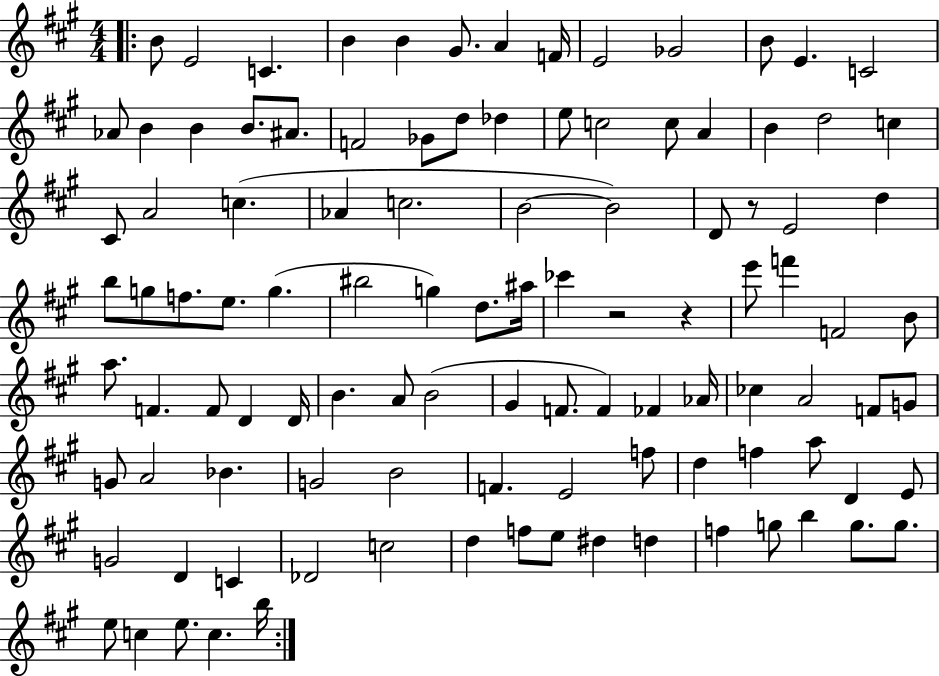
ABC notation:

X:1
T:
M:4/4
L:1/8
K:A
|: B E4 =C3 | B2 B2 G3/2 A2 =F/2 | E4 _G4 | B E3 =C4 |
_A B2 B2 B3/2 ^A3/2 | =F4 _G d _d2 | e =c4 =c A2 | B2 d4 =c2 |
C A4 (=c3 | _A2 =c6 | B4- B4) | D z E4 d2 |
b =g =f3/2 e3/2 (=g3 | ^b4 =g2) d3/2 ^a/2 | _c'2 z4 z2 | e' =f'2 =F4 B |
a3/2 =F3 =F D2 D/2 | B3 A (B4 | G2 =F3/2 =F2) _F2 _A/2 | _c2 A4 =F =G |
=G A4 _B3 | =G4 B4 | =F3 E4 =f | d2 =f2 a D2 E |
=G4 D2 =C2 | _D4 =c4 | d2 =f e ^d2 =d2 | =f2 =g b2 =g3/2 =g3/2 |
e =c2 e3/2 =c3 b/2 :|